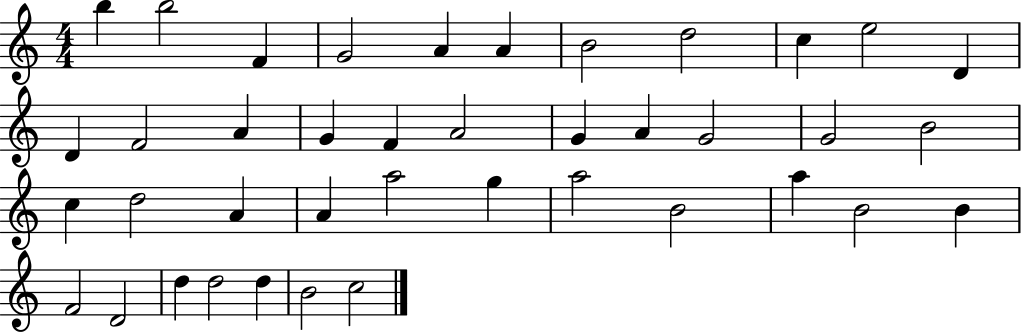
B5/q B5/h F4/q G4/h A4/q A4/q B4/h D5/h C5/q E5/h D4/q D4/q F4/h A4/q G4/q F4/q A4/h G4/q A4/q G4/h G4/h B4/h C5/q D5/h A4/q A4/q A5/h G5/q A5/h B4/h A5/q B4/h B4/q F4/h D4/h D5/q D5/h D5/q B4/h C5/h